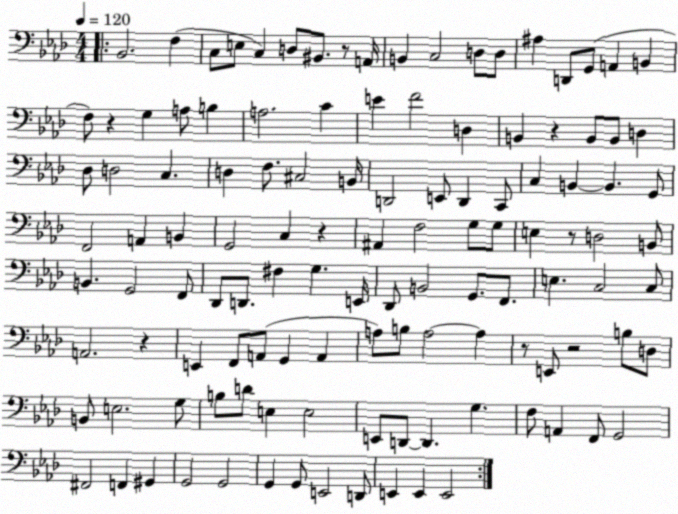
X:1
T:
M:4/4
L:1/8
Q:1/4=120
K:Ab clef=bass
|: B,,6 (F,2 | C, =E, C,2) =D, ^B,,3/2 z =A,,/2 | =B,,2 C,4 =D, =D, | ^A,2 =D,, (G,, =A,,2 =B,,2 |
F,) z2 G,2 =A, =B,2 | =A,6 C2 | =E2 F4 =D,2 | =B,,2 z2 =B,, =B,, =D,2 |
D, =D,4 C,3 | =D,2 F,3/2 ^C,4 =B,,/2 | =D,,4 =E,, =D,,2 C,, | C,2 =B,,2- =B,,3 G,, |
F,,4 =A,,2 =B,,2 | G,,4 C,2 z2 | ^A,,2 F,4 G, G, | =E,2 z =D,4 =B,, |
=B,,3 G,,4 F,, | D,, =D,,3/2 ^F,2 G,3 =E,,/2 | D,, =B,,4 G,,3/2 F,,3/2 | =E,3 C,4 C, |
=A,,6 z2 | =E,,2 F,, (=A,, G,,2 =A,,2 | =A,) =B, =A,4- =A,2 | z =E,, z4 =B, =D, |
=B,, =E,6 G, | =B, =D =E,2 =E,4 | =E,, =D,,- =D,,3 G,3 | F, =A,,2 F,, G,,4 |
^F,,4 =F,,2 ^G,,2 | G,,4 G,,4 | G,,2 G,, =E,,4 =D,, | =E,,2 =E,,2 =E,,4 :|